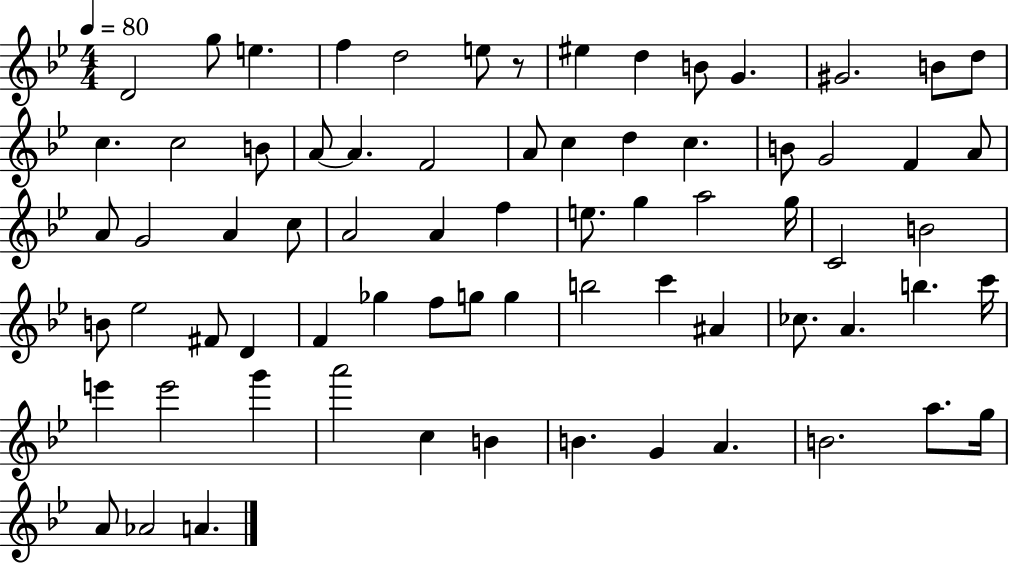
D4/h G5/e E5/q. F5/q D5/h E5/e R/e E#5/q D5/q B4/e G4/q. G#4/h. B4/e D5/e C5/q. C5/h B4/e A4/e A4/q. F4/h A4/e C5/q D5/q C5/q. B4/e G4/h F4/q A4/e A4/e G4/h A4/q C5/e A4/h A4/q F5/q E5/e. G5/q A5/h G5/s C4/h B4/h B4/e Eb5/h F#4/e D4/q F4/q Gb5/q F5/e G5/e G5/q B5/h C6/q A#4/q Cb5/e. A4/q. B5/q. C6/s E6/q E6/h G6/q A6/h C5/q B4/q B4/q. G4/q A4/q. B4/h. A5/e. G5/s A4/e Ab4/h A4/q.